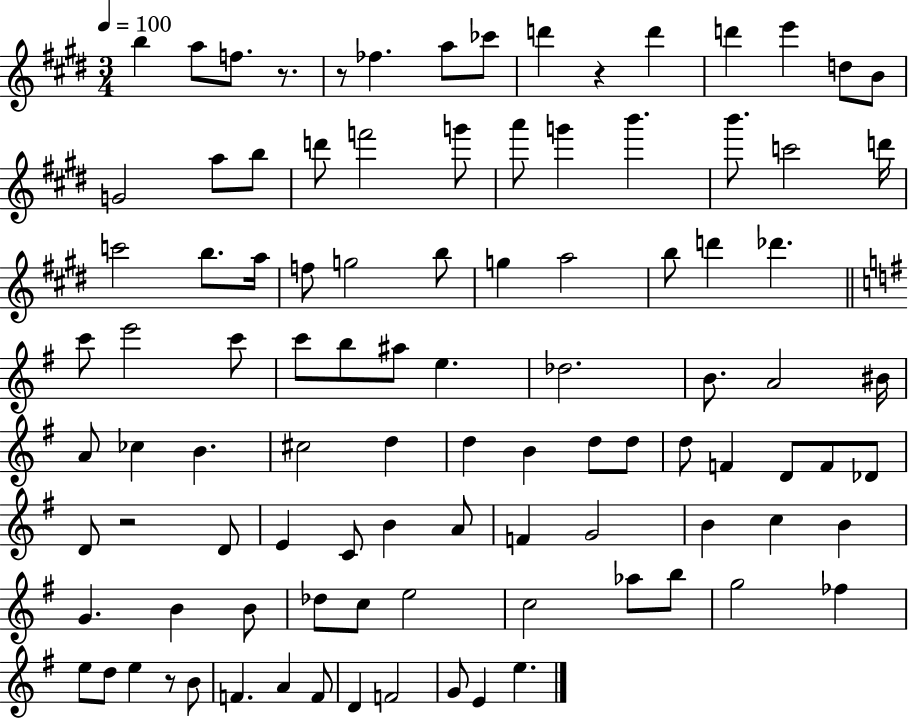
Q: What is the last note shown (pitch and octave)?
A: E5